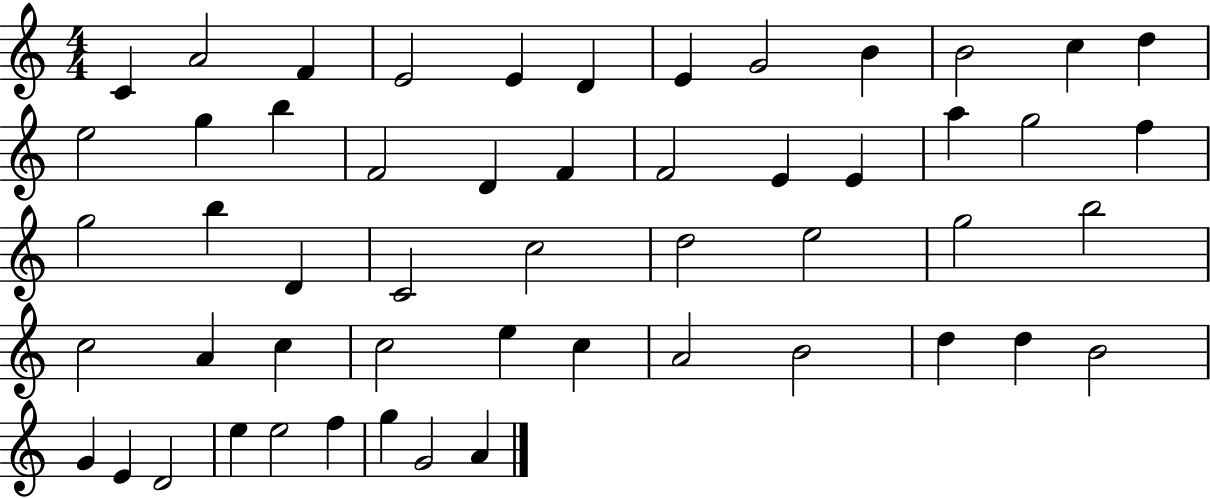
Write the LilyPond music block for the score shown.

{
  \clef treble
  \numericTimeSignature
  \time 4/4
  \key c \major
  c'4 a'2 f'4 | e'2 e'4 d'4 | e'4 g'2 b'4 | b'2 c''4 d''4 | \break e''2 g''4 b''4 | f'2 d'4 f'4 | f'2 e'4 e'4 | a''4 g''2 f''4 | \break g''2 b''4 d'4 | c'2 c''2 | d''2 e''2 | g''2 b''2 | \break c''2 a'4 c''4 | c''2 e''4 c''4 | a'2 b'2 | d''4 d''4 b'2 | \break g'4 e'4 d'2 | e''4 e''2 f''4 | g''4 g'2 a'4 | \bar "|."
}